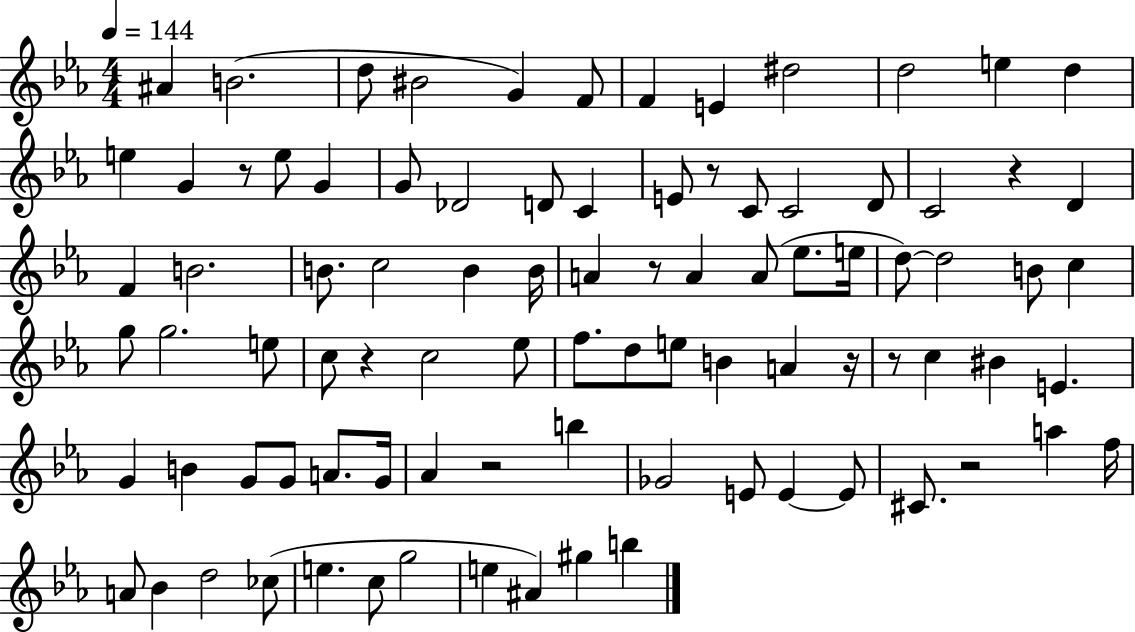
X:1
T:
M:4/4
L:1/8
Q:1/4=144
K:Eb
^A2 (=B6 | d ^B4 G2) F | F2 =E2 ^d4 | d4 =e2 d2 |
=e2 G2 z =e G2 | G _D4 =D C2 | =E z C C4 D | C4 z2 D2 |
F2 =B6 | =B3/2 c4 =B2 =B/2 | =A2 z =A2 (=A e3/2 =e/2 | d-) d4 =B c2 |
g g6 =e | c z2 c4 e | f3/2 d =e =B2 =A2 z/2 | z c2 ^B2 =E3 |
G2 =B2 G G =A3/2 G/2 | A2 z4 =b2 | _G4 =E =E2- =E | ^C3/2 z4 =a2 f/2 |
=A B2 d4 (_c | =e3 c g4 | =e2 ^A2) ^g2 =b2 |]